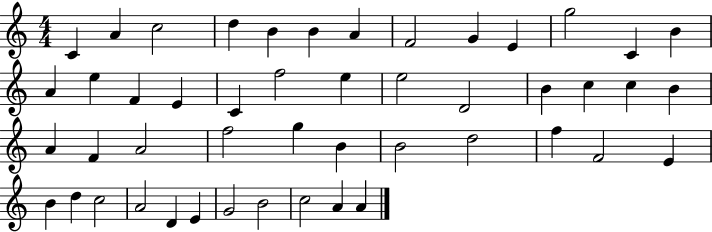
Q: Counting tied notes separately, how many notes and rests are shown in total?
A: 48